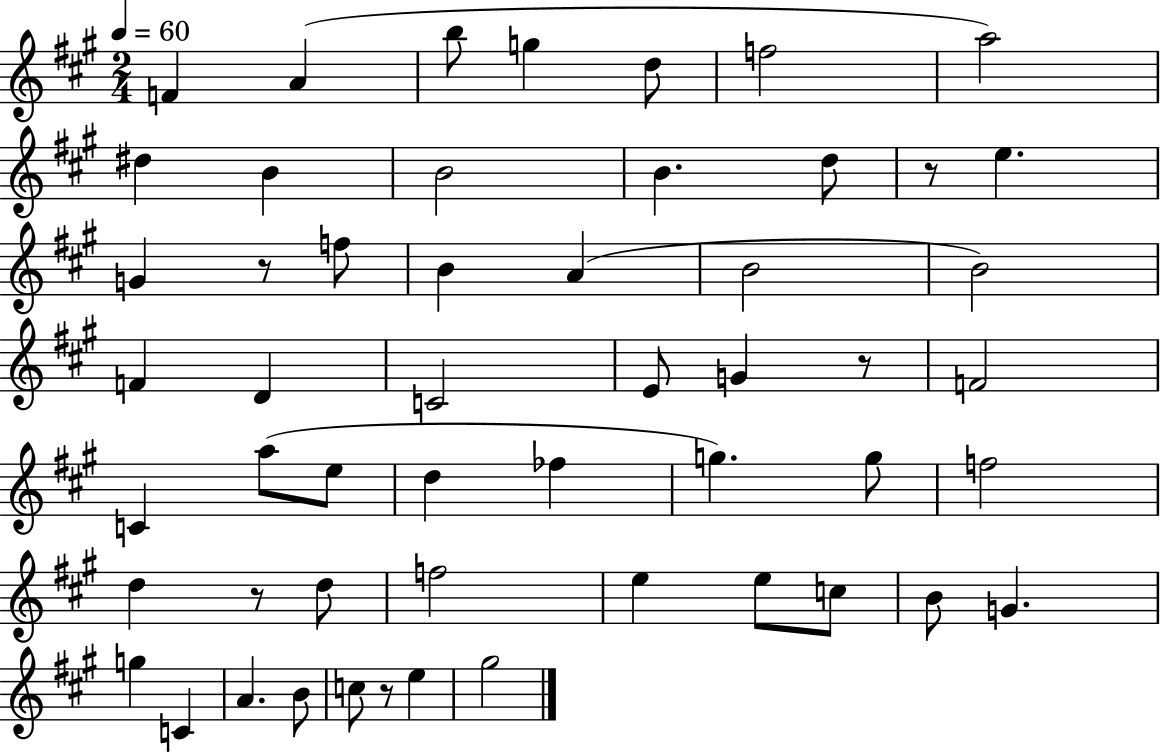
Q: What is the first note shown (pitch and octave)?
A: F4